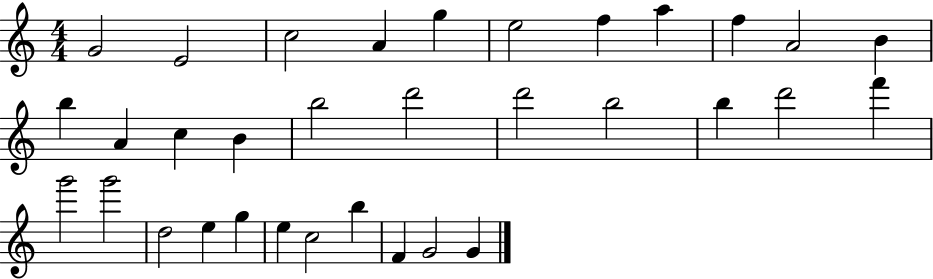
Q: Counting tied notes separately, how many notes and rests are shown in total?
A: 33